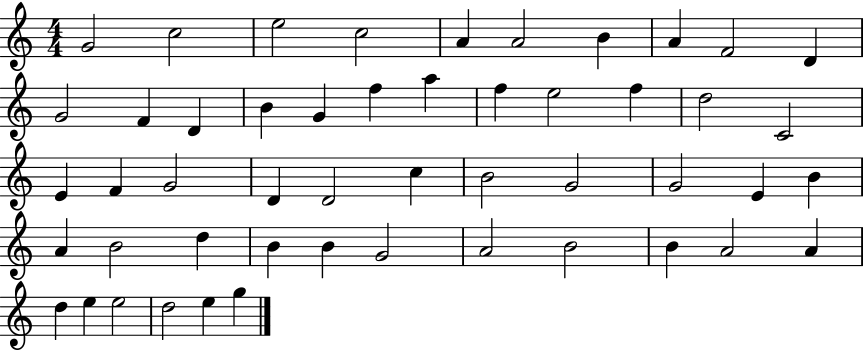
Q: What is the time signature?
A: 4/4